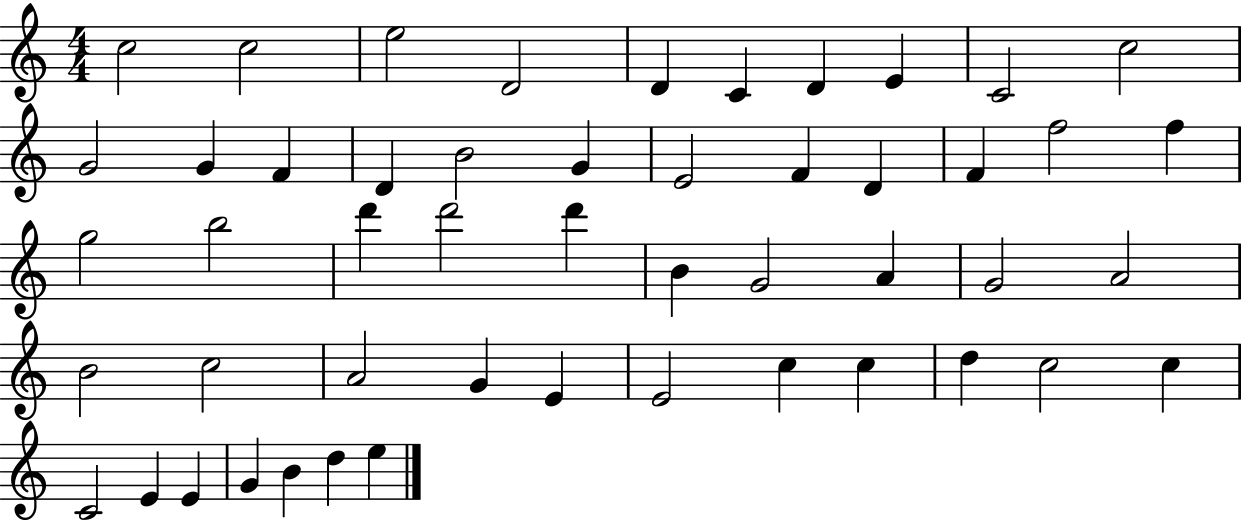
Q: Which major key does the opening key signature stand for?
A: C major